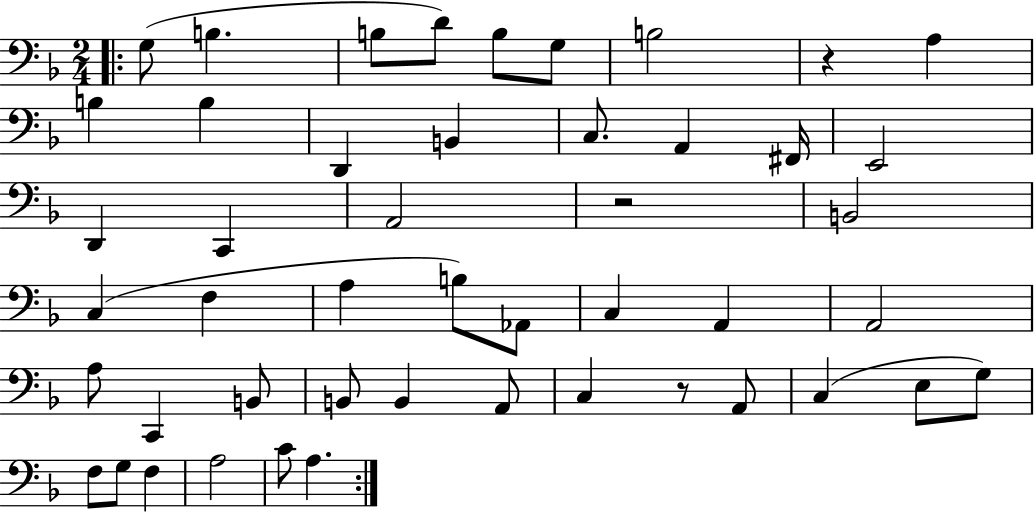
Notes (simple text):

G3/e B3/q. B3/e D4/e B3/e G3/e B3/h R/q A3/q B3/q B3/q D2/q B2/q C3/e. A2/q F#2/s E2/h D2/q C2/q A2/h R/h B2/h C3/q F3/q A3/q B3/e Ab2/e C3/q A2/q A2/h A3/e C2/q B2/e B2/e B2/q A2/e C3/q R/e A2/e C3/q E3/e G3/e F3/e G3/e F3/q A3/h C4/e A3/q.